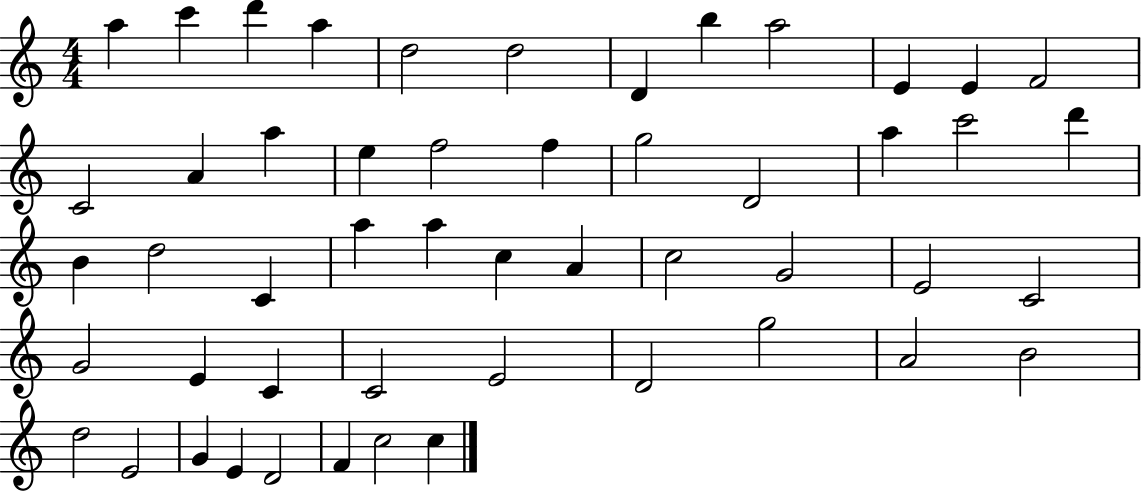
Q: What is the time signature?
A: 4/4